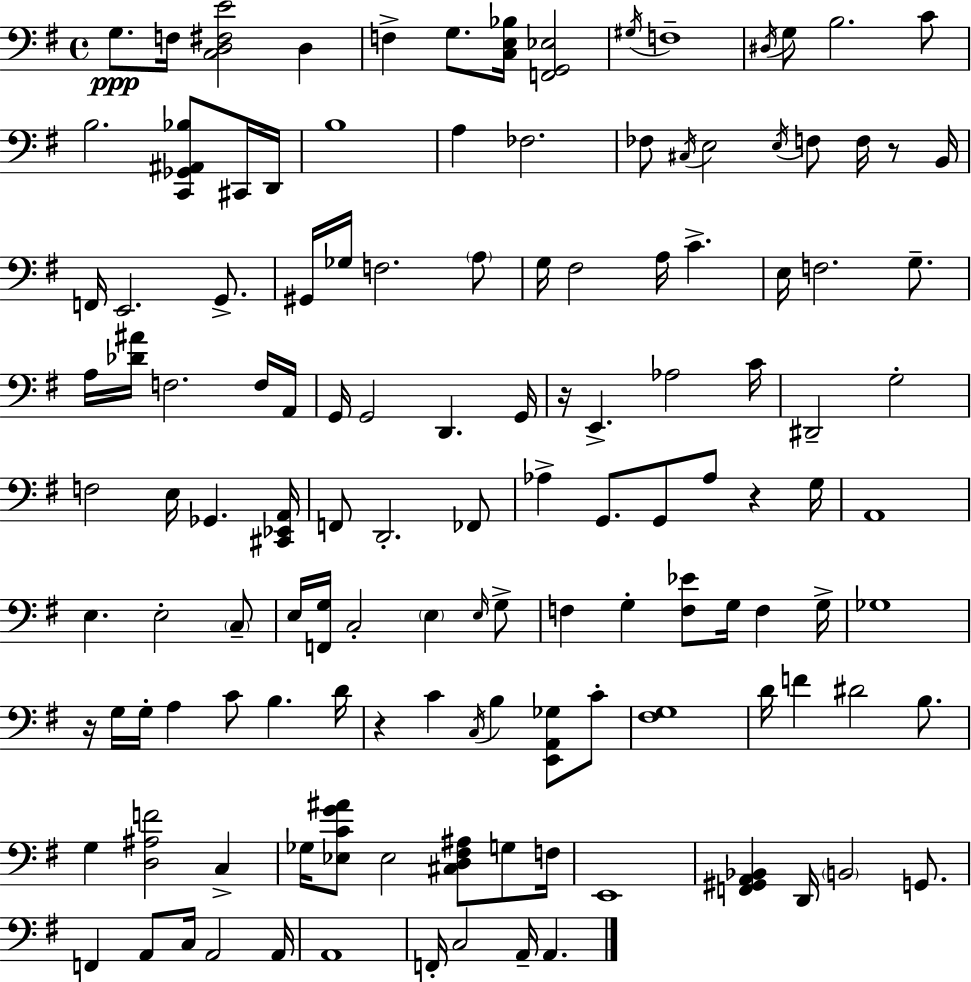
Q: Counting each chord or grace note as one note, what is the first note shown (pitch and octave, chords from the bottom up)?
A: G3